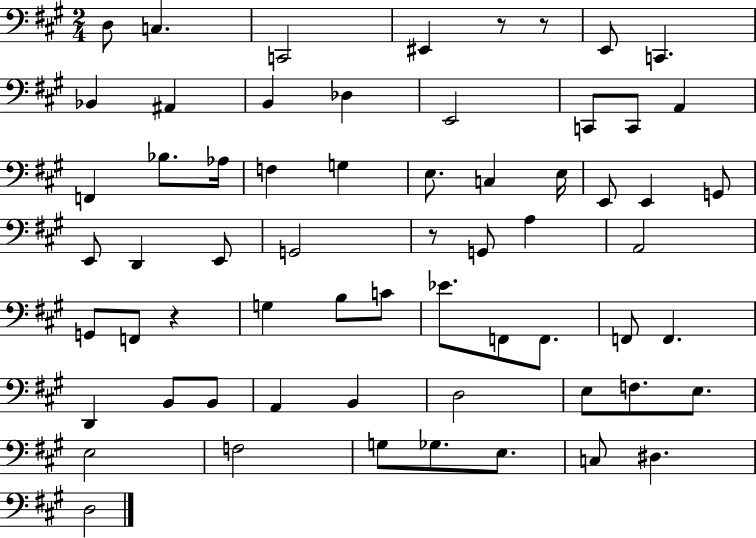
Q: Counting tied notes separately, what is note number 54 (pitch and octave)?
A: G3